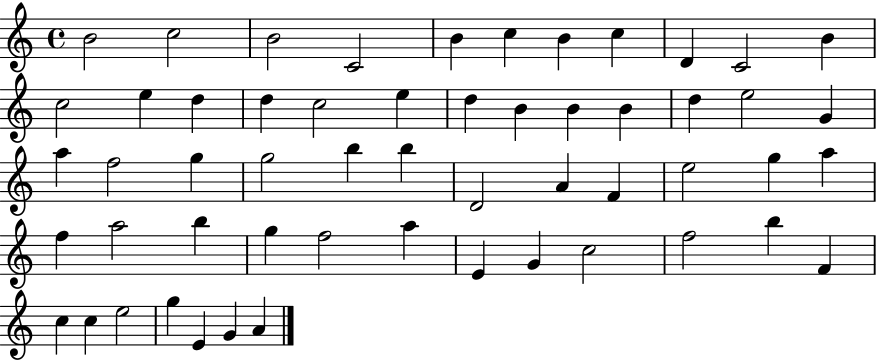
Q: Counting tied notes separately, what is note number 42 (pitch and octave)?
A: A5